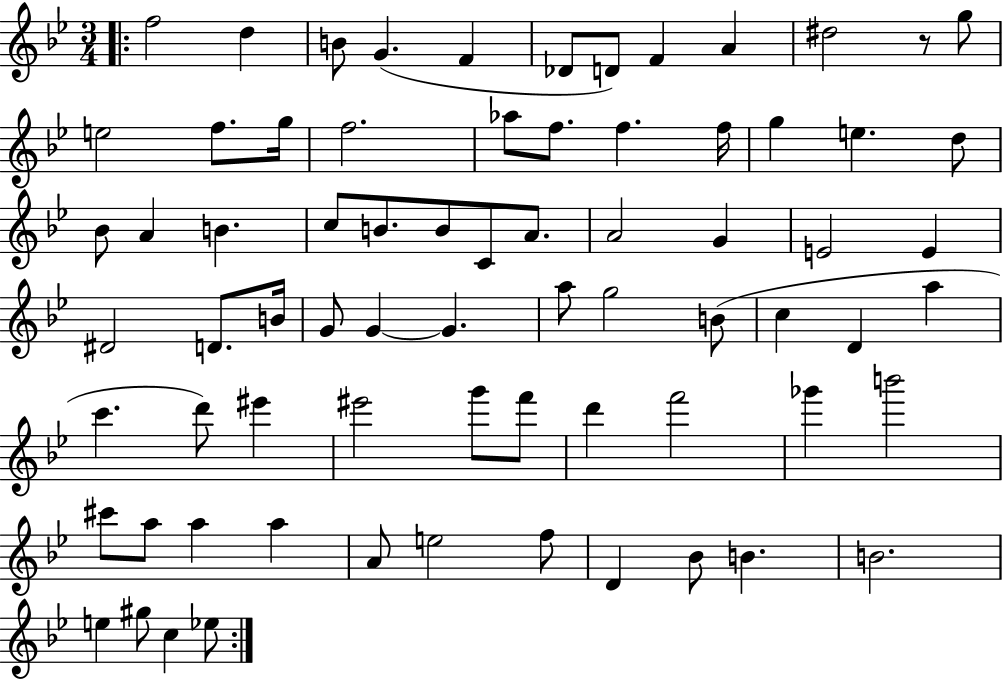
F5/h D5/q B4/e G4/q. F4/q Db4/e D4/e F4/q A4/q D#5/h R/e G5/e E5/h F5/e. G5/s F5/h. Ab5/e F5/e. F5/q. F5/s G5/q E5/q. D5/e Bb4/e A4/q B4/q. C5/e B4/e. B4/e C4/e A4/e. A4/h G4/q E4/h E4/q D#4/h D4/e. B4/s G4/e G4/q G4/q. A5/e G5/h B4/e C5/q D4/q A5/q C6/q. D6/e E#6/q E#6/h G6/e F6/e D6/q F6/h Gb6/q B6/h C#6/e A5/e A5/q A5/q A4/e E5/h F5/e D4/q Bb4/e B4/q. B4/h. E5/q G#5/e C5/q Eb5/e